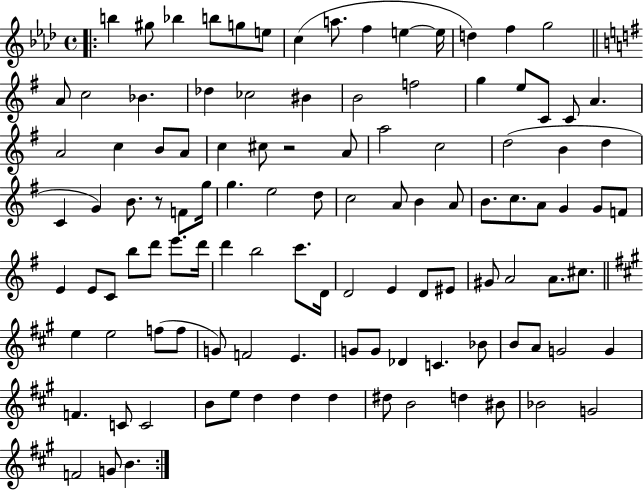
B5/q G#5/e Bb5/q B5/e G5/e E5/e C5/q A5/e. F5/q E5/q E5/s D5/q F5/q G5/h A4/e C5/h Bb4/q. Db5/q Cb5/h B#4/q B4/h F5/h G5/q E5/e C4/e C4/e A4/q. A4/h C5/q B4/e A4/e C5/q C#5/e R/h A4/e A5/h C5/h D5/h B4/q D5/q C4/q G4/q B4/e. R/e F4/e G5/s G5/q. E5/h D5/e C5/h A4/e B4/q A4/e B4/e. C5/e. A4/e G4/q G4/e F4/e E4/q E4/e C4/e B5/e D6/e E6/e. D6/s D6/q B5/h C6/e. D4/s D4/h E4/q D4/e E#4/e G#4/e A4/h A4/e. C#5/e. E5/q E5/h F5/e F5/e G4/e F4/h E4/q. G4/e G4/e Db4/q C4/q. Bb4/e B4/e A4/e G4/h G4/q F4/q. C4/e C4/h B4/e E5/e D5/q D5/q D5/q D#5/e B4/h D5/q B#4/e Bb4/h G4/h F4/h G4/e B4/q.